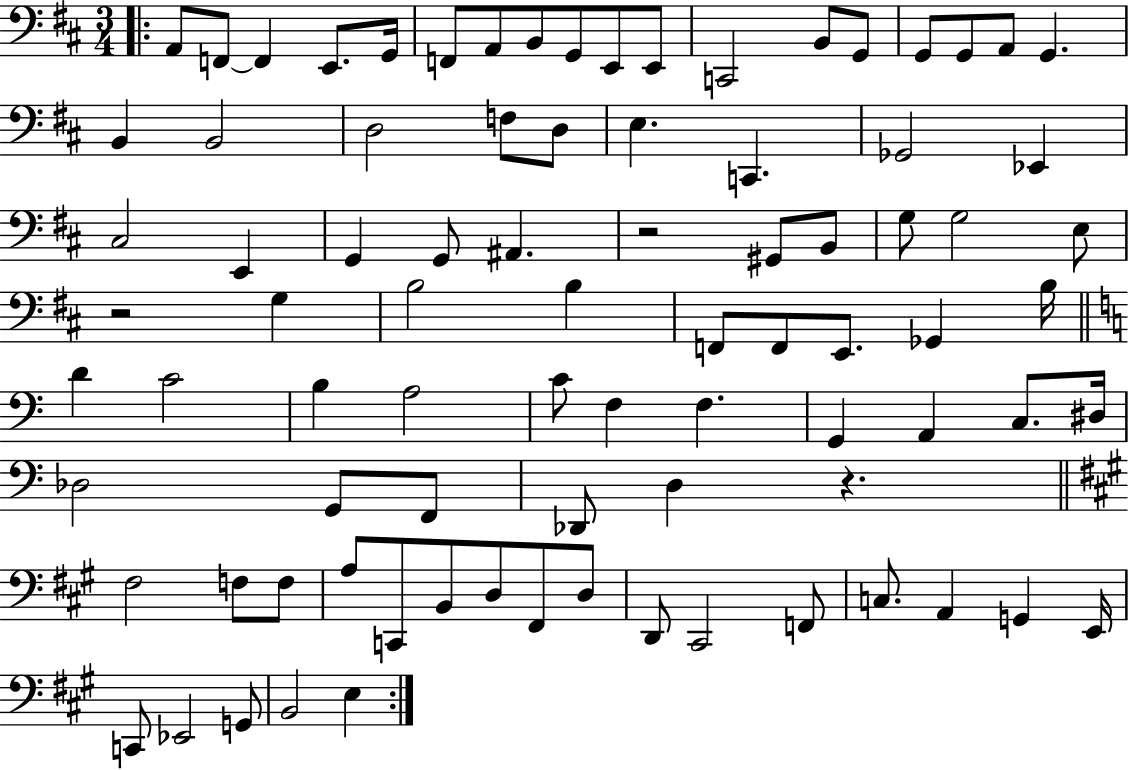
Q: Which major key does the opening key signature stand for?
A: D major